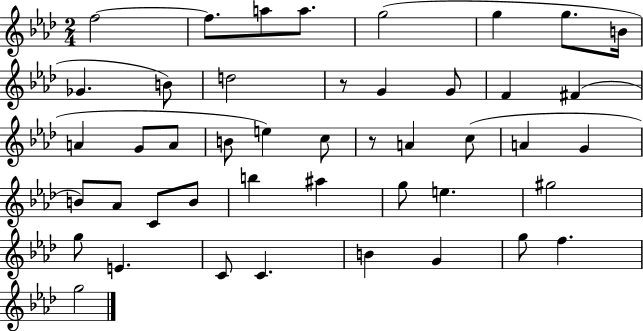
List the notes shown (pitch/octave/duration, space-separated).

F5/h F5/e. A5/e A5/e. G5/h G5/q G5/e. B4/s Gb4/q. B4/e D5/h R/e G4/q G4/e F4/q F#4/q A4/q G4/e A4/e B4/e E5/q C5/e R/e A4/q C5/e A4/q G4/q B4/e Ab4/e C4/e B4/e B5/q A#5/q G5/e E5/q. G#5/h G5/e E4/q. C4/e C4/q. B4/q G4/q G5/e F5/q. G5/h